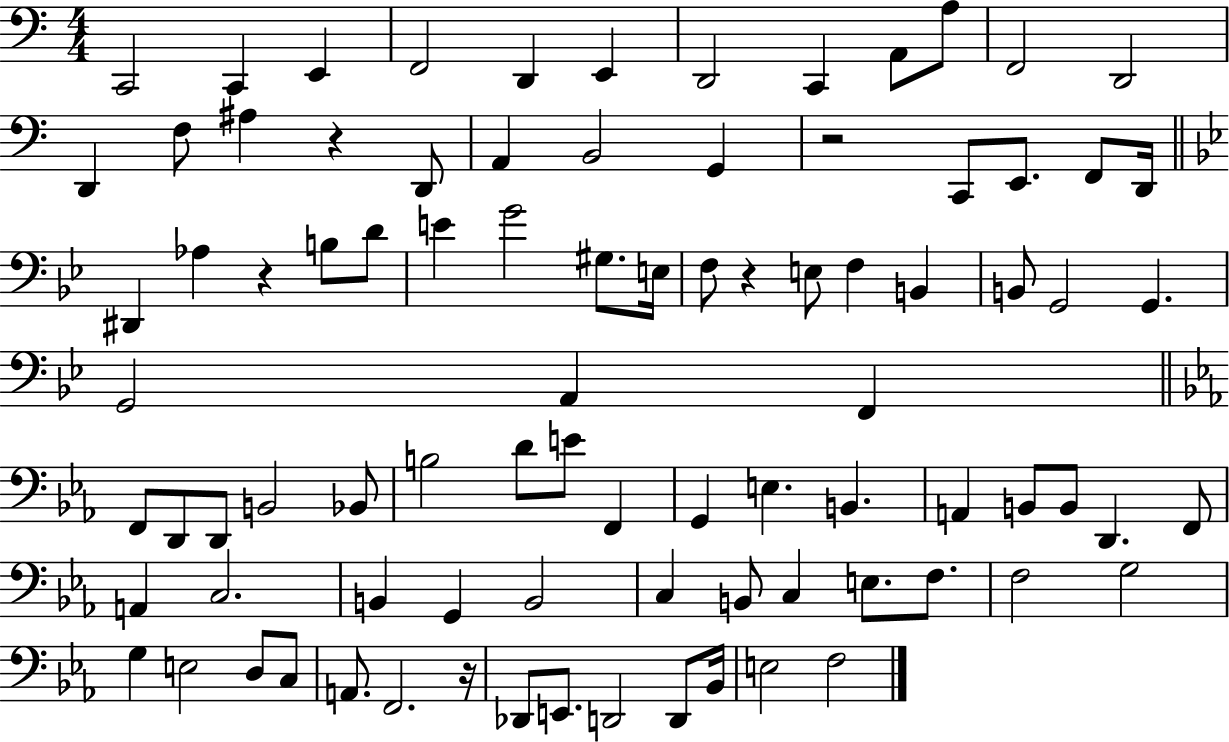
{
  \clef bass
  \numericTimeSignature
  \time 4/4
  \key c \major
  c,2 c,4 e,4 | f,2 d,4 e,4 | d,2 c,4 a,8 a8 | f,2 d,2 | \break d,4 f8 ais4 r4 d,8 | a,4 b,2 g,4 | r2 c,8 e,8. f,8 d,16 | \bar "||" \break \key bes \major dis,4 aes4 r4 b8 d'8 | e'4 g'2 gis8. e16 | f8 r4 e8 f4 b,4 | b,8 g,2 g,4. | \break g,2 a,4 f,4 | \bar "||" \break \key ees \major f,8 d,8 d,8 b,2 bes,8 | b2 d'8 e'8 f,4 | g,4 e4. b,4. | a,4 b,8 b,8 d,4. f,8 | \break a,4 c2. | b,4 g,4 b,2 | c4 b,8 c4 e8. f8. | f2 g2 | \break g4 e2 d8 c8 | a,8. f,2. r16 | des,8 e,8. d,2 d,8 bes,16 | e2 f2 | \break \bar "|."
}